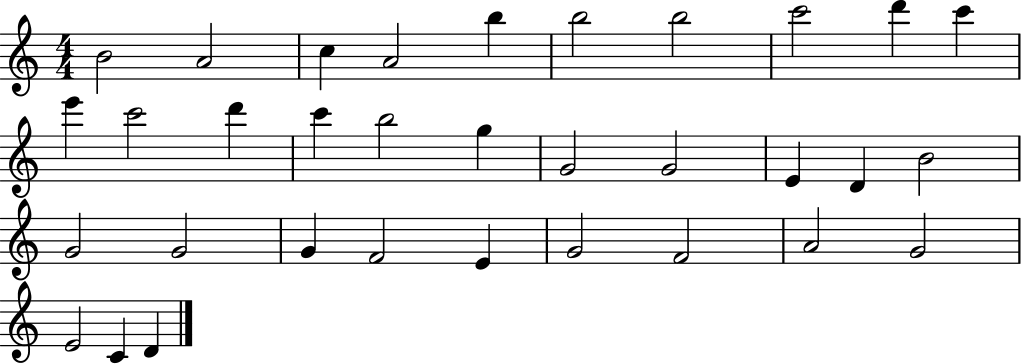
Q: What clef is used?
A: treble